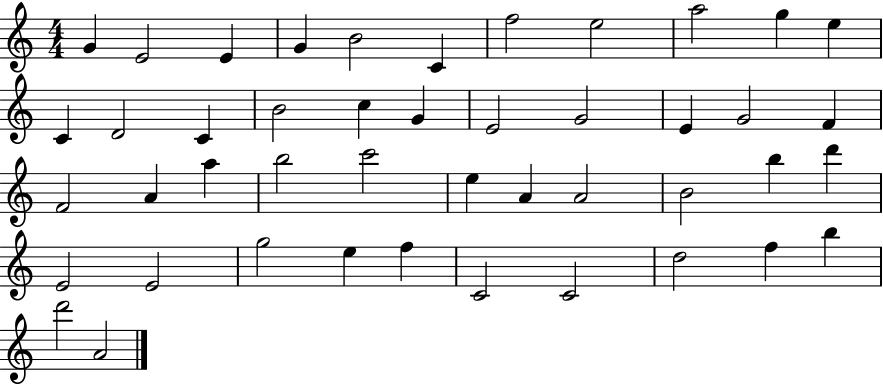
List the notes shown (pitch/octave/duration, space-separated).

G4/q E4/h E4/q G4/q B4/h C4/q F5/h E5/h A5/h G5/q E5/q C4/q D4/h C4/q B4/h C5/q G4/q E4/h G4/h E4/q G4/h F4/q F4/h A4/q A5/q B5/h C6/h E5/q A4/q A4/h B4/h B5/q D6/q E4/h E4/h G5/h E5/q F5/q C4/h C4/h D5/h F5/q B5/q D6/h A4/h